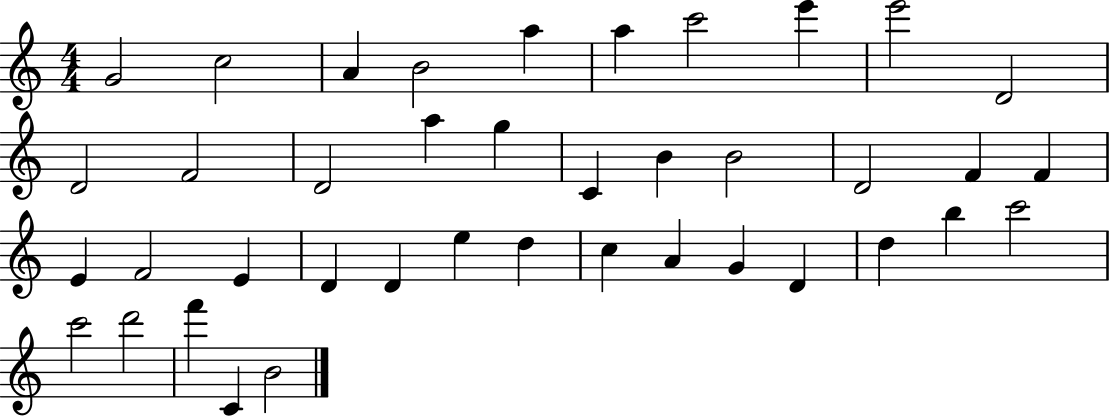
G4/h C5/h A4/q B4/h A5/q A5/q C6/h E6/q E6/h D4/h D4/h F4/h D4/h A5/q G5/q C4/q B4/q B4/h D4/h F4/q F4/q E4/q F4/h E4/q D4/q D4/q E5/q D5/q C5/q A4/q G4/q D4/q D5/q B5/q C6/h C6/h D6/h F6/q C4/q B4/h